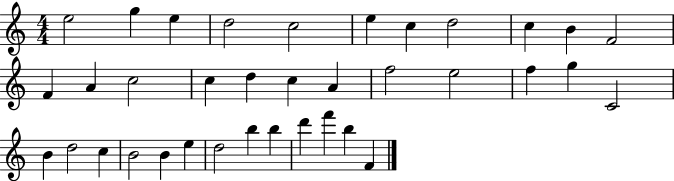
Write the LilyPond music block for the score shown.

{
  \clef treble
  \numericTimeSignature
  \time 4/4
  \key c \major
  e''2 g''4 e''4 | d''2 c''2 | e''4 c''4 d''2 | c''4 b'4 f'2 | \break f'4 a'4 c''2 | c''4 d''4 c''4 a'4 | f''2 e''2 | f''4 g''4 c'2 | \break b'4 d''2 c''4 | b'2 b'4 e''4 | d''2 b''4 b''4 | d'''4 f'''4 b''4 f'4 | \break \bar "|."
}